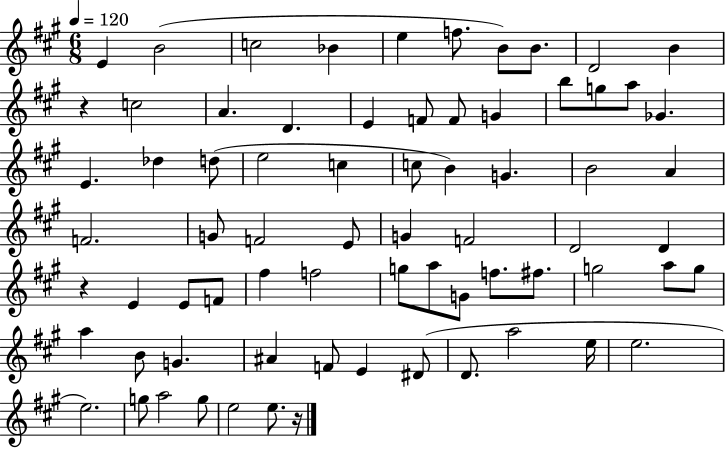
X:1
T:
M:6/8
L:1/8
Q:1/4=120
K:A
E2 (B4 | =c4 _B2 | e2 =f3/2 B) B3/2 | D4 B2 |
z2 =c4 | A3 D3 | E2 =F =F =G2 | b =g a _G3 |
E3 _d2 (=d | e4 =c2 | =c B2) =G3 | B4 A2 |
=F6 | =G =F4 E | =G2 =F4 | D4 D2 |
z2 E2 E =F | f2 =f4 | =g a =G =f3/2 ^f3/2 | =g4 a =g |
a2 B =G3 | ^A2 =F E2 (^D | D3/2 a4 e/2 | e6 |
e6) | =g a4 =g | e4 e3/2 z/2 |]